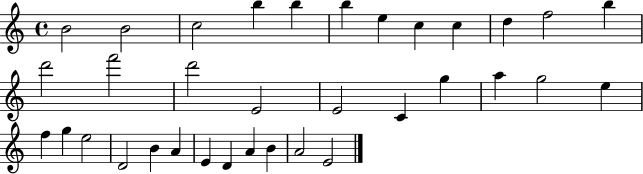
B4/h B4/h C5/h B5/q B5/q B5/q E5/q C5/q C5/q D5/q F5/h B5/q D6/h F6/h D6/h E4/h E4/h C4/q G5/q A5/q G5/h E5/q F5/q G5/q E5/h D4/h B4/q A4/q E4/q D4/q A4/q B4/q A4/h E4/h